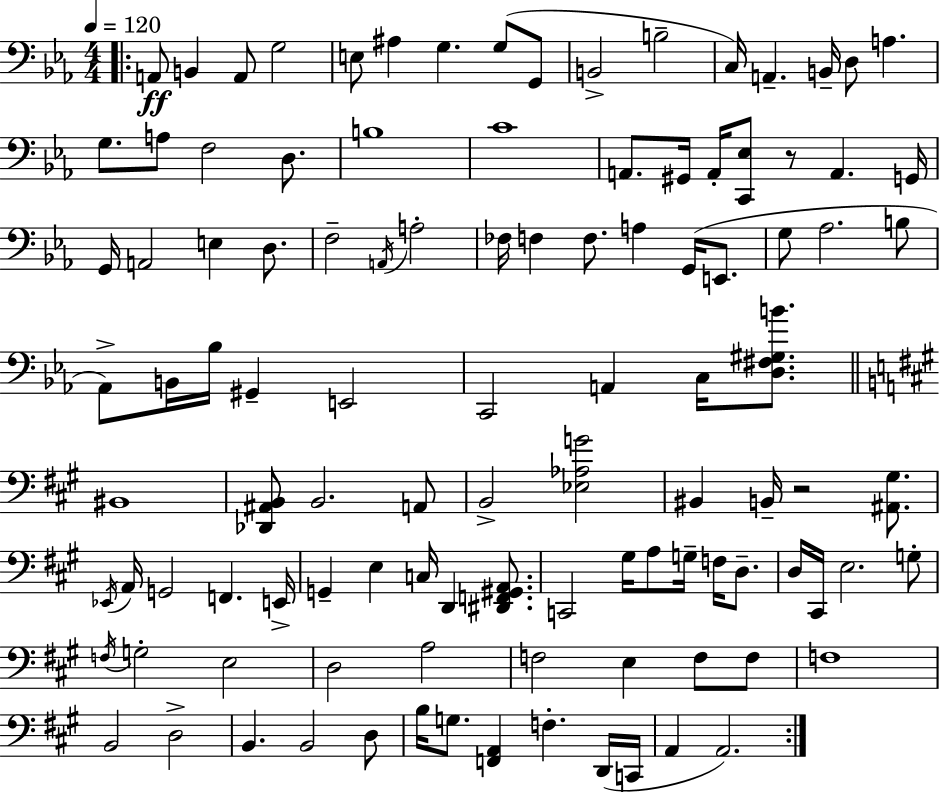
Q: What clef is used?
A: bass